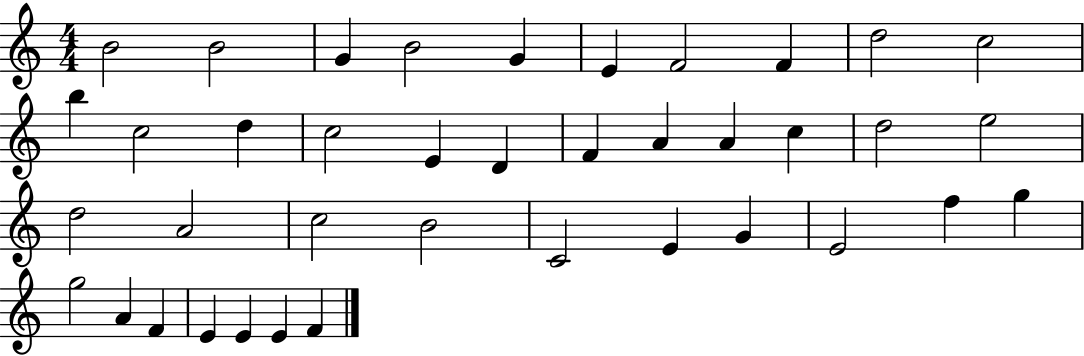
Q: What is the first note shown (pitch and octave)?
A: B4